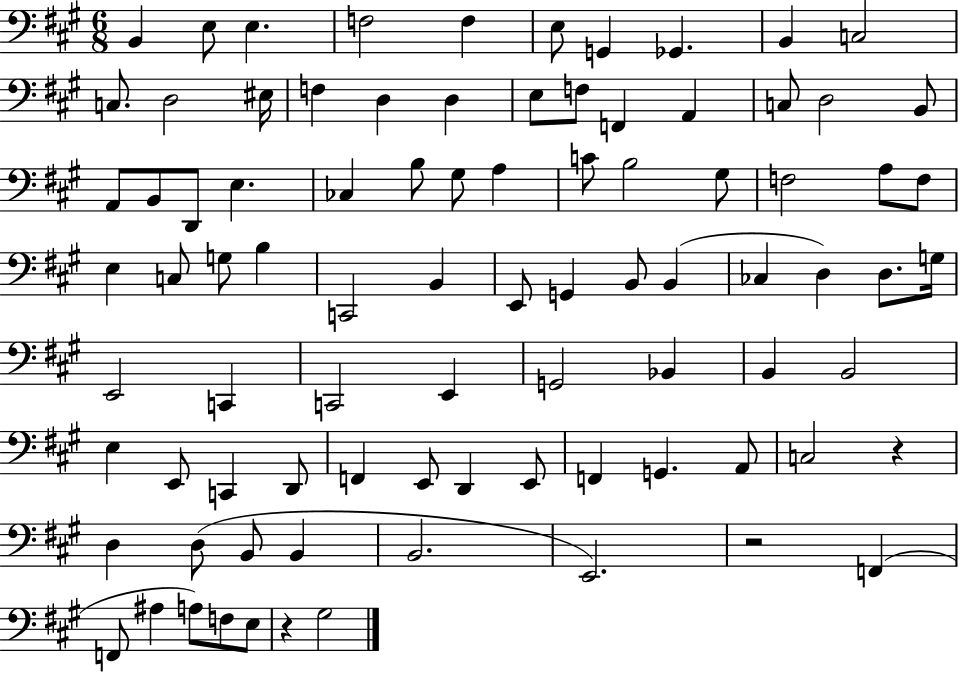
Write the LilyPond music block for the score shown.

{
  \clef bass
  \numericTimeSignature
  \time 6/8
  \key a \major
  b,4 e8 e4. | f2 f4 | e8 g,4 ges,4. | b,4 c2 | \break c8. d2 eis16 | f4 d4 d4 | e8 f8 f,4 a,4 | c8 d2 b,8 | \break a,8 b,8 d,8 e4. | ces4 b8 gis8 a4 | c'8 b2 gis8 | f2 a8 f8 | \break e4 c8 g8 b4 | c,2 b,4 | e,8 g,4 b,8 b,4( | ces4 d4) d8. g16 | \break e,2 c,4 | c,2 e,4 | g,2 bes,4 | b,4 b,2 | \break e4 e,8 c,4 d,8 | f,4 e,8 d,4 e,8 | f,4 g,4. a,8 | c2 r4 | \break d4 d8( b,8 b,4 | b,2. | e,2.) | r2 f,4( | \break f,8 ais4 a8) f8 e8 | r4 gis2 | \bar "|."
}